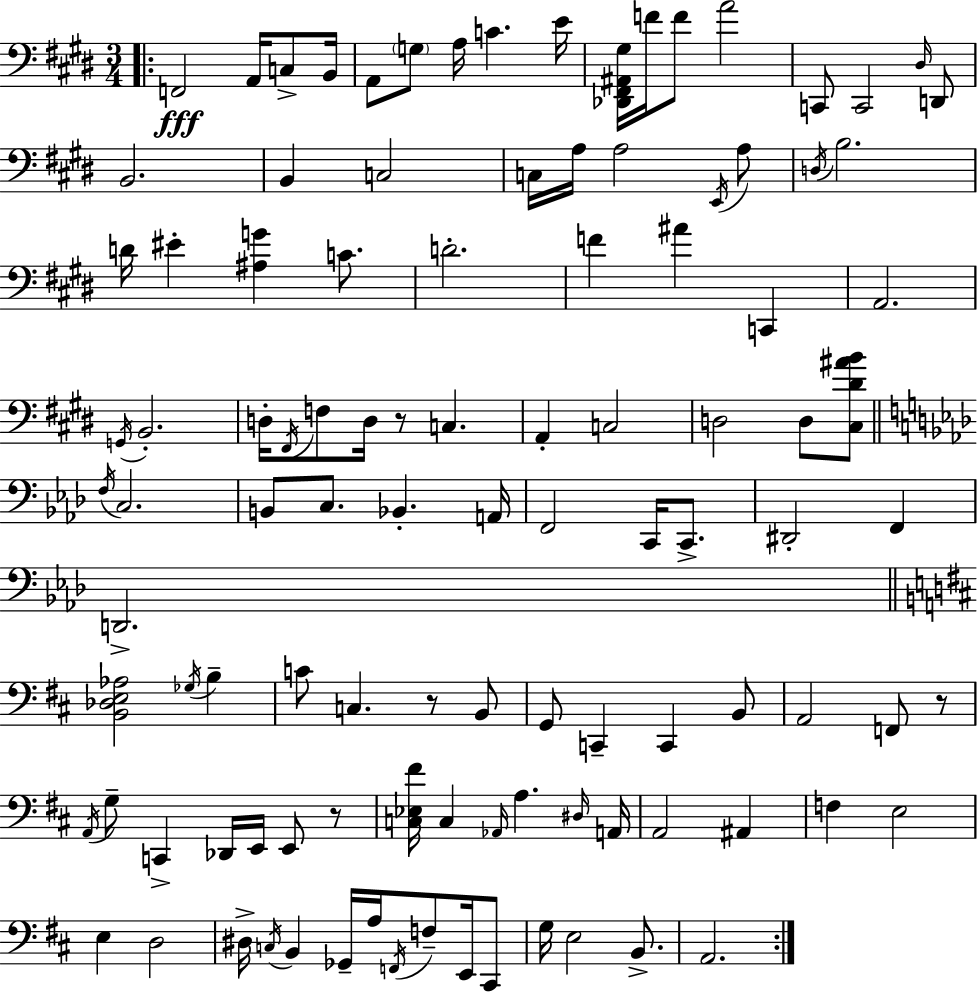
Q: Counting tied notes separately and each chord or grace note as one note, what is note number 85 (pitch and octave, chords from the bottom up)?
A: A2